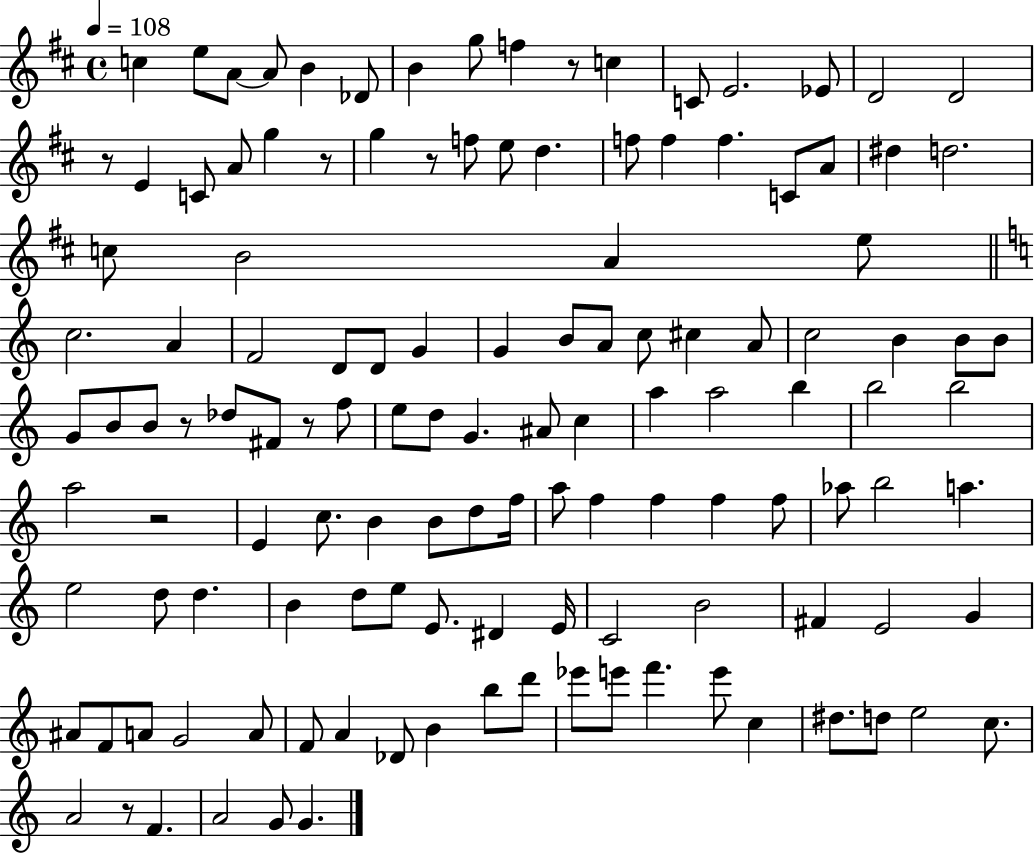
{
  \clef treble
  \time 4/4
  \defaultTimeSignature
  \key d \major
  \tempo 4 = 108
  c''4 e''8 a'8~ a'8 b'4 des'8 | b'4 g''8 f''4 r8 c''4 | c'8 e'2. ees'8 | d'2 d'2 | \break r8 e'4 c'8 a'8 g''4 r8 | g''4 r8 f''8 e''8 d''4. | f''8 f''4 f''4. c'8 a'8 | dis''4 d''2. | \break c''8 b'2 a'4 e''8 | \bar "||" \break \key a \minor c''2. a'4 | f'2 d'8 d'8 g'4 | g'4 b'8 a'8 c''8 cis''4 a'8 | c''2 b'4 b'8 b'8 | \break g'8 b'8 b'8 r8 des''8 fis'8 r8 f''8 | e''8 d''8 g'4. ais'8 c''4 | a''4 a''2 b''4 | b''2 b''2 | \break a''2 r2 | e'4 c''8. b'4 b'8 d''8 f''16 | a''8 f''4 f''4 f''4 f''8 | aes''8 b''2 a''4. | \break e''2 d''8 d''4. | b'4 d''8 e''8 e'8. dis'4 e'16 | c'2 b'2 | fis'4 e'2 g'4 | \break ais'8 f'8 a'8 g'2 a'8 | f'8 a'4 des'8 b'4 b''8 d'''8 | ees'''8 e'''8 f'''4. e'''8 c''4 | dis''8. d''8 e''2 c''8. | \break a'2 r8 f'4. | a'2 g'8 g'4. | \bar "|."
}